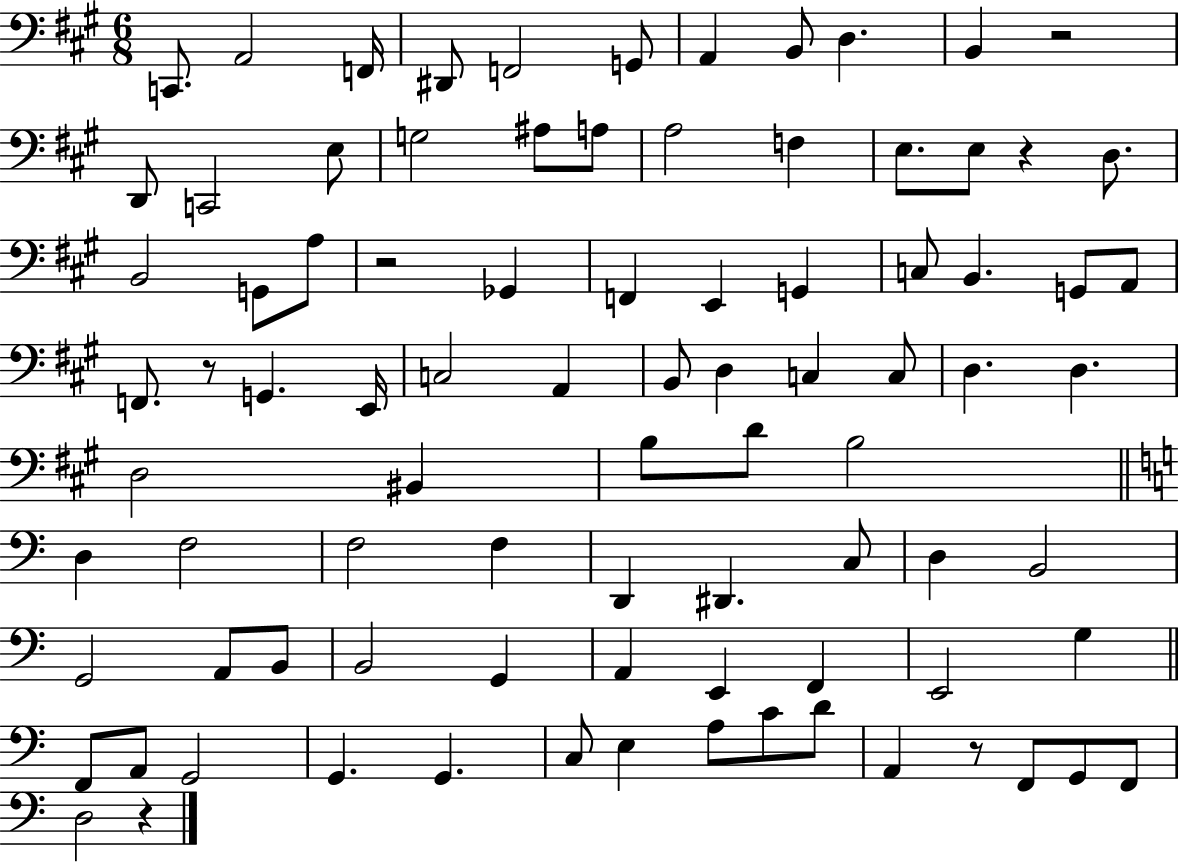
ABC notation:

X:1
T:
M:6/8
L:1/8
K:A clef=bass
=C,,3/2 A,,4 =F,,/2 | ^D,, =F,,4 =G,, | A,,2 B,, D,3 | B,,2 z4 |
D,, =C,,4 E, | =G,4 ^A, =A, | A,4 =F,2 | E,3/2 E, z2 D,3/2 |
B,,4 =G,, A, | z4 _G,,2 | =F,,2 E,,2 =G,,2 | =C, B,,3 =G,, A,, |
=F,,3/2 z =G,,3 E,,/2 | =C,4 A,,2 | B,, D,2 =C,2 =C, | D,3 D,3 |
D,4 ^B,,2 | B, D B,4 ||
K:C clef=bass
D,2 F,4 | F,4 F,2 | D,,2 ^D,,3 C, | D,2 B,,4 |
G,,4 A,, B,, | B,,4 G,,2 | A,,2 E,,2 F,,2 | E,,4 G,2 ||
K:C clef=bass
F,, A,, G,,4 | G,,3 G,,3 | C, E,2 A, C D | A,,2 z F,, G,, F,, |
D,4 z2 |]